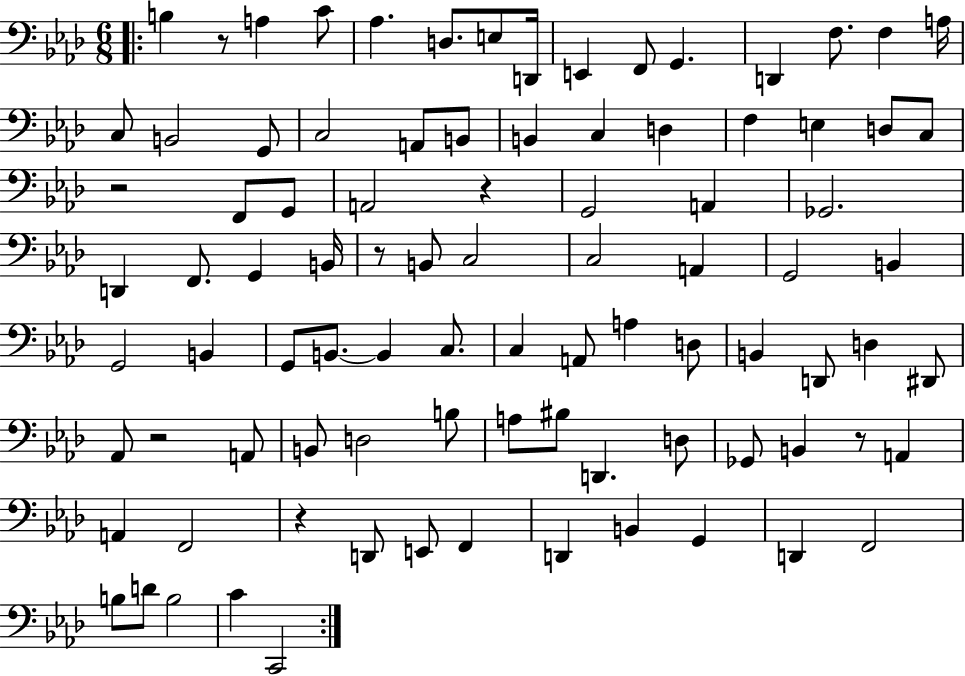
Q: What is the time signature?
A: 6/8